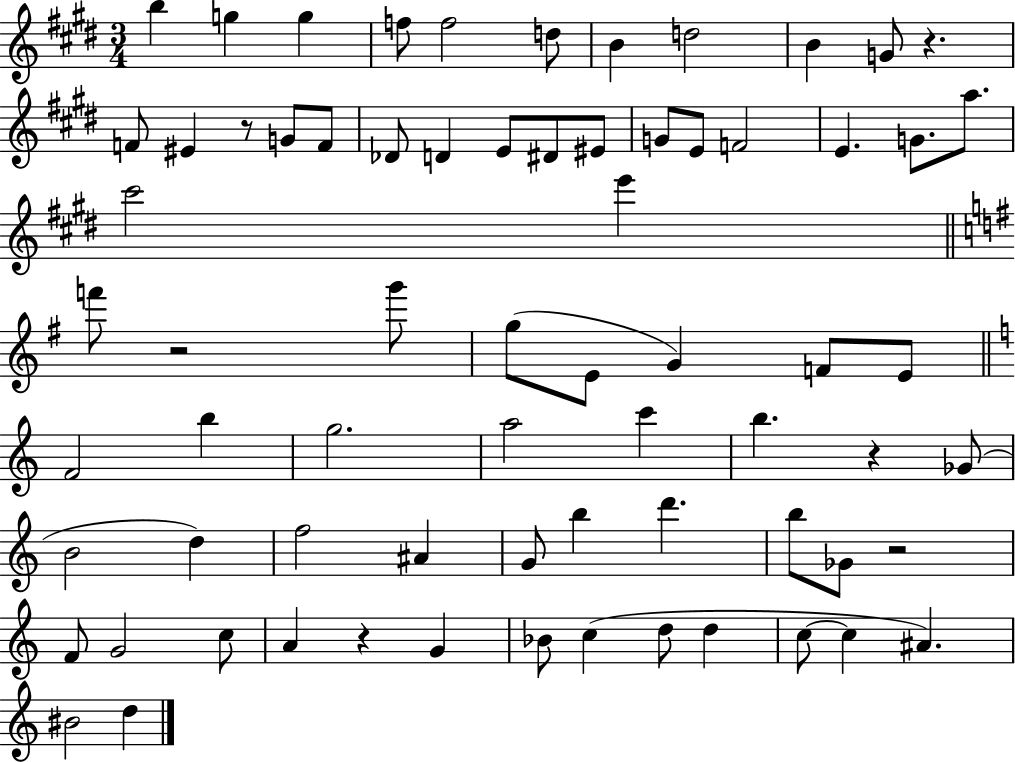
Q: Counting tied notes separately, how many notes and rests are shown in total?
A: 70